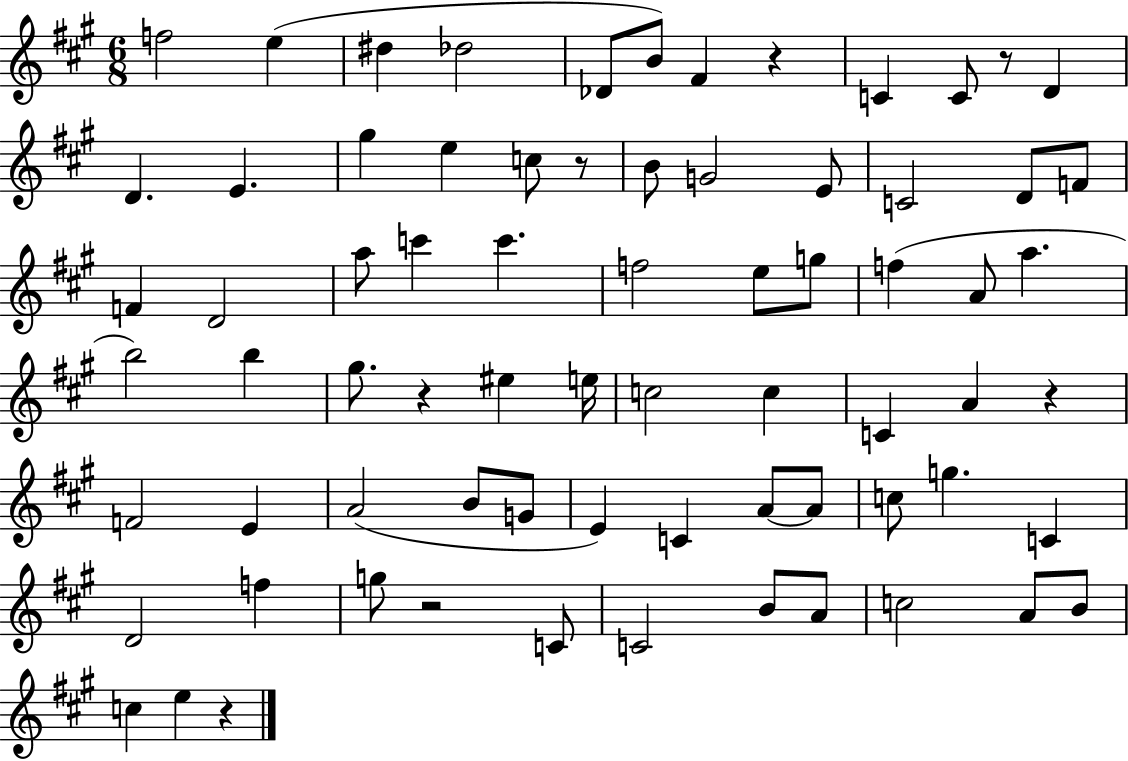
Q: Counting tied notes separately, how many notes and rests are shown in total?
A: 72